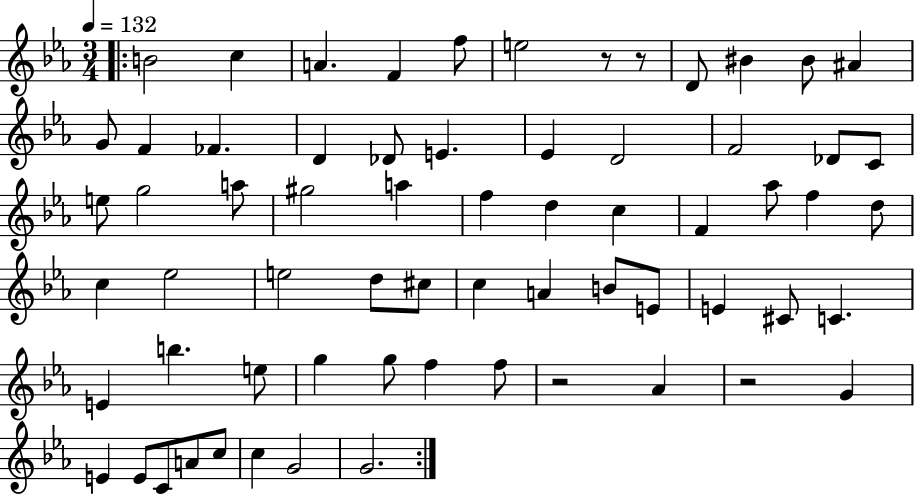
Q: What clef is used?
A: treble